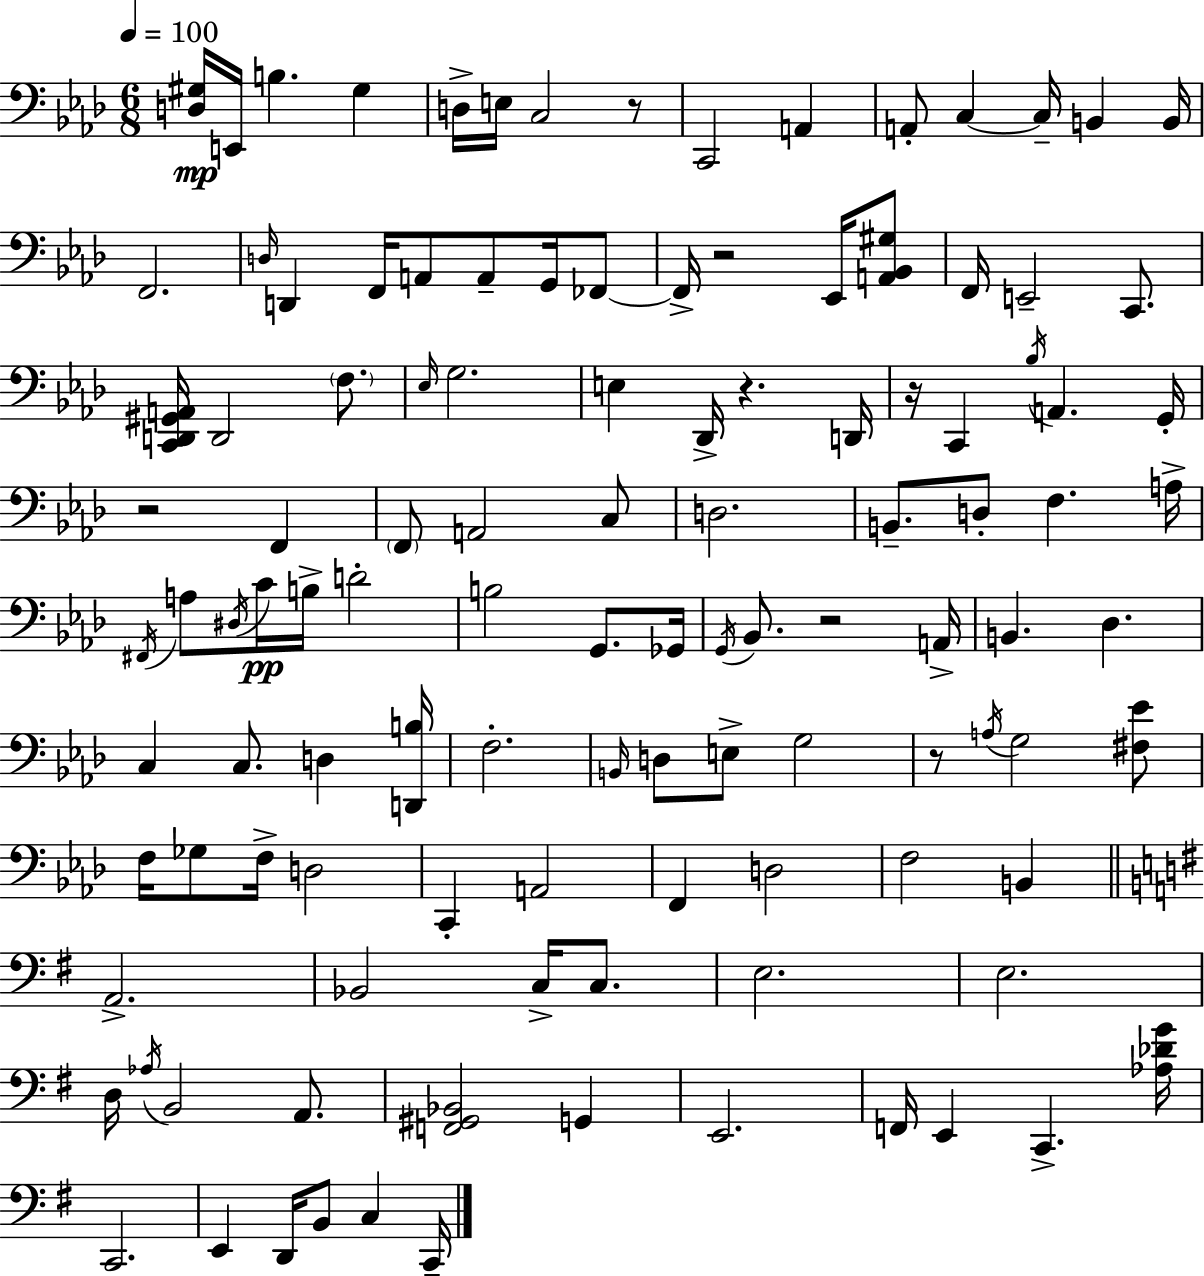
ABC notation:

X:1
T:
M:6/8
L:1/8
Q:1/4=100
K:Fm clef=bass
!mp![=D,^G,]/2 =E,,/2 =B,3 ^G,2 | !accent!=D,/2 =E,/2 C,4 z | C,,4 =A,,2 | .=A,, C,2- !tenuto!C,/2 =B,,2 =B,,/2 |
F,,6 | {=D,/2} =D,,2 F,,/2 =A,, !tenuto!=A,, G,,/2 _F,,- | !accent!_F,,/2 z4 E,,/2 [=A,,B,,^G,] | F,,/2 !tenuto!=E,,4 C,,3/2 |
[C,,=D,,^G,,=A,,]/2 =D,,4 F,3/2 | {E,/2} G,6 | =E,2 !accent!D,,/2 z3 =D,,/2 | z/2 C,,2 {/B,/2} =A,,3 .G,,/2 |
z4 F,,2 | F,, =A,,4 C, | =D,6 | !tenuto!=B,,3/2 .=D, F,3 !accent!=A,/2 |
{/^F,,/2} =A, {/^D,/2} !pp!C/2 !accent!=B,/2 .=D4 | =B,4 G,,3/2 _G,,/2 | {/G,,/2} B,,3/2 z4 !accent!=A,,/2 | =B,,3 D,3 |
C,2 C,3/2 =D,2 [=D,,=B,]/2 | .F,6 | {=B,,/2} =D, !accent!=E, G,4 | z {/=A,/2} G,4 [^F,E] |
F,/2 _G, !accent!F,/2 =D,4 | .C,,2 =A,,4 | F,,2 =D,4 | F,4 =B,,2 ||
K:Em clef=bass
!accent!A,,6 | _B,,4 !accent!C,/2 C,3/2 | E,6 | E,6 |
D,/2 {/_A,/2} B,,4 =A,,3/2 | [=F,,^G,,_B,,]4 =G,,2 | E,,6 | =F,,/2 E,,2 !accent!C,,3 [_A,_DG]/2 |
C,,6 | E,,2 D,,/2 B,, C,2 !tenuto!C,,/2 |]